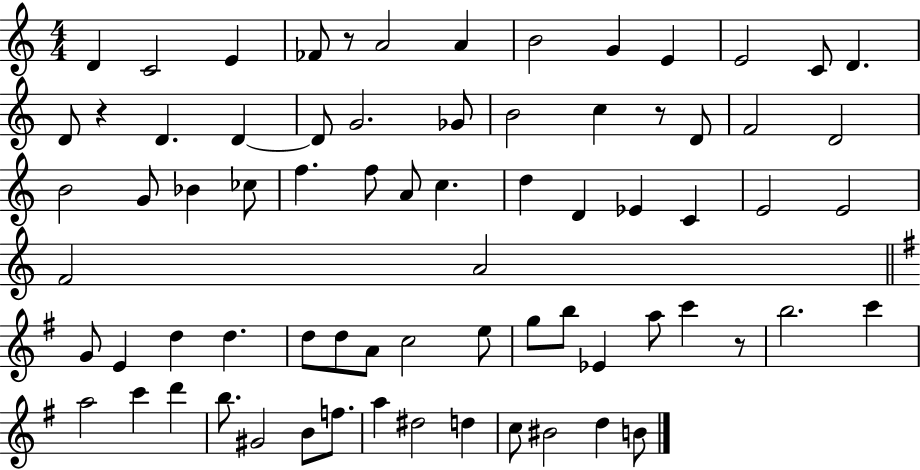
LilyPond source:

{
  \clef treble
  \numericTimeSignature
  \time 4/4
  \key c \major
  d'4 c'2 e'4 | fes'8 r8 a'2 a'4 | b'2 g'4 e'4 | e'2 c'8 d'4. | \break d'8 r4 d'4. d'4~ | d'8 g'2. ges'8 | b'2 c''4 r8 d'8 | f'2 d'2 | \break b'2 g'8 bes'4 ces''8 | f''4. f''8 a'8 c''4. | d''4 d'4 ees'4 c'4 | e'2 e'2 | \break f'2 a'2 | \bar "||" \break \key g \major g'8 e'4 d''4 d''4. | d''8 d''8 a'8 c''2 e''8 | g''8 b''8 ees'4 a''8 c'''4 r8 | b''2. c'''4 | \break a''2 c'''4 d'''4 | b''8. gis'2 b'8 f''8. | a''4 dis''2 d''4 | c''8 bis'2 d''4 b'8 | \break \bar "|."
}